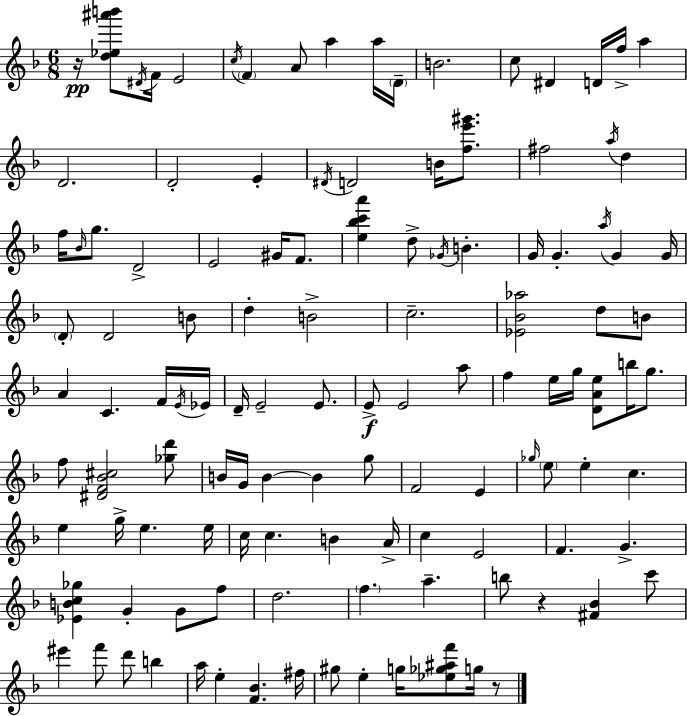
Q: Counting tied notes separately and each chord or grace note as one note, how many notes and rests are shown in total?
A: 120